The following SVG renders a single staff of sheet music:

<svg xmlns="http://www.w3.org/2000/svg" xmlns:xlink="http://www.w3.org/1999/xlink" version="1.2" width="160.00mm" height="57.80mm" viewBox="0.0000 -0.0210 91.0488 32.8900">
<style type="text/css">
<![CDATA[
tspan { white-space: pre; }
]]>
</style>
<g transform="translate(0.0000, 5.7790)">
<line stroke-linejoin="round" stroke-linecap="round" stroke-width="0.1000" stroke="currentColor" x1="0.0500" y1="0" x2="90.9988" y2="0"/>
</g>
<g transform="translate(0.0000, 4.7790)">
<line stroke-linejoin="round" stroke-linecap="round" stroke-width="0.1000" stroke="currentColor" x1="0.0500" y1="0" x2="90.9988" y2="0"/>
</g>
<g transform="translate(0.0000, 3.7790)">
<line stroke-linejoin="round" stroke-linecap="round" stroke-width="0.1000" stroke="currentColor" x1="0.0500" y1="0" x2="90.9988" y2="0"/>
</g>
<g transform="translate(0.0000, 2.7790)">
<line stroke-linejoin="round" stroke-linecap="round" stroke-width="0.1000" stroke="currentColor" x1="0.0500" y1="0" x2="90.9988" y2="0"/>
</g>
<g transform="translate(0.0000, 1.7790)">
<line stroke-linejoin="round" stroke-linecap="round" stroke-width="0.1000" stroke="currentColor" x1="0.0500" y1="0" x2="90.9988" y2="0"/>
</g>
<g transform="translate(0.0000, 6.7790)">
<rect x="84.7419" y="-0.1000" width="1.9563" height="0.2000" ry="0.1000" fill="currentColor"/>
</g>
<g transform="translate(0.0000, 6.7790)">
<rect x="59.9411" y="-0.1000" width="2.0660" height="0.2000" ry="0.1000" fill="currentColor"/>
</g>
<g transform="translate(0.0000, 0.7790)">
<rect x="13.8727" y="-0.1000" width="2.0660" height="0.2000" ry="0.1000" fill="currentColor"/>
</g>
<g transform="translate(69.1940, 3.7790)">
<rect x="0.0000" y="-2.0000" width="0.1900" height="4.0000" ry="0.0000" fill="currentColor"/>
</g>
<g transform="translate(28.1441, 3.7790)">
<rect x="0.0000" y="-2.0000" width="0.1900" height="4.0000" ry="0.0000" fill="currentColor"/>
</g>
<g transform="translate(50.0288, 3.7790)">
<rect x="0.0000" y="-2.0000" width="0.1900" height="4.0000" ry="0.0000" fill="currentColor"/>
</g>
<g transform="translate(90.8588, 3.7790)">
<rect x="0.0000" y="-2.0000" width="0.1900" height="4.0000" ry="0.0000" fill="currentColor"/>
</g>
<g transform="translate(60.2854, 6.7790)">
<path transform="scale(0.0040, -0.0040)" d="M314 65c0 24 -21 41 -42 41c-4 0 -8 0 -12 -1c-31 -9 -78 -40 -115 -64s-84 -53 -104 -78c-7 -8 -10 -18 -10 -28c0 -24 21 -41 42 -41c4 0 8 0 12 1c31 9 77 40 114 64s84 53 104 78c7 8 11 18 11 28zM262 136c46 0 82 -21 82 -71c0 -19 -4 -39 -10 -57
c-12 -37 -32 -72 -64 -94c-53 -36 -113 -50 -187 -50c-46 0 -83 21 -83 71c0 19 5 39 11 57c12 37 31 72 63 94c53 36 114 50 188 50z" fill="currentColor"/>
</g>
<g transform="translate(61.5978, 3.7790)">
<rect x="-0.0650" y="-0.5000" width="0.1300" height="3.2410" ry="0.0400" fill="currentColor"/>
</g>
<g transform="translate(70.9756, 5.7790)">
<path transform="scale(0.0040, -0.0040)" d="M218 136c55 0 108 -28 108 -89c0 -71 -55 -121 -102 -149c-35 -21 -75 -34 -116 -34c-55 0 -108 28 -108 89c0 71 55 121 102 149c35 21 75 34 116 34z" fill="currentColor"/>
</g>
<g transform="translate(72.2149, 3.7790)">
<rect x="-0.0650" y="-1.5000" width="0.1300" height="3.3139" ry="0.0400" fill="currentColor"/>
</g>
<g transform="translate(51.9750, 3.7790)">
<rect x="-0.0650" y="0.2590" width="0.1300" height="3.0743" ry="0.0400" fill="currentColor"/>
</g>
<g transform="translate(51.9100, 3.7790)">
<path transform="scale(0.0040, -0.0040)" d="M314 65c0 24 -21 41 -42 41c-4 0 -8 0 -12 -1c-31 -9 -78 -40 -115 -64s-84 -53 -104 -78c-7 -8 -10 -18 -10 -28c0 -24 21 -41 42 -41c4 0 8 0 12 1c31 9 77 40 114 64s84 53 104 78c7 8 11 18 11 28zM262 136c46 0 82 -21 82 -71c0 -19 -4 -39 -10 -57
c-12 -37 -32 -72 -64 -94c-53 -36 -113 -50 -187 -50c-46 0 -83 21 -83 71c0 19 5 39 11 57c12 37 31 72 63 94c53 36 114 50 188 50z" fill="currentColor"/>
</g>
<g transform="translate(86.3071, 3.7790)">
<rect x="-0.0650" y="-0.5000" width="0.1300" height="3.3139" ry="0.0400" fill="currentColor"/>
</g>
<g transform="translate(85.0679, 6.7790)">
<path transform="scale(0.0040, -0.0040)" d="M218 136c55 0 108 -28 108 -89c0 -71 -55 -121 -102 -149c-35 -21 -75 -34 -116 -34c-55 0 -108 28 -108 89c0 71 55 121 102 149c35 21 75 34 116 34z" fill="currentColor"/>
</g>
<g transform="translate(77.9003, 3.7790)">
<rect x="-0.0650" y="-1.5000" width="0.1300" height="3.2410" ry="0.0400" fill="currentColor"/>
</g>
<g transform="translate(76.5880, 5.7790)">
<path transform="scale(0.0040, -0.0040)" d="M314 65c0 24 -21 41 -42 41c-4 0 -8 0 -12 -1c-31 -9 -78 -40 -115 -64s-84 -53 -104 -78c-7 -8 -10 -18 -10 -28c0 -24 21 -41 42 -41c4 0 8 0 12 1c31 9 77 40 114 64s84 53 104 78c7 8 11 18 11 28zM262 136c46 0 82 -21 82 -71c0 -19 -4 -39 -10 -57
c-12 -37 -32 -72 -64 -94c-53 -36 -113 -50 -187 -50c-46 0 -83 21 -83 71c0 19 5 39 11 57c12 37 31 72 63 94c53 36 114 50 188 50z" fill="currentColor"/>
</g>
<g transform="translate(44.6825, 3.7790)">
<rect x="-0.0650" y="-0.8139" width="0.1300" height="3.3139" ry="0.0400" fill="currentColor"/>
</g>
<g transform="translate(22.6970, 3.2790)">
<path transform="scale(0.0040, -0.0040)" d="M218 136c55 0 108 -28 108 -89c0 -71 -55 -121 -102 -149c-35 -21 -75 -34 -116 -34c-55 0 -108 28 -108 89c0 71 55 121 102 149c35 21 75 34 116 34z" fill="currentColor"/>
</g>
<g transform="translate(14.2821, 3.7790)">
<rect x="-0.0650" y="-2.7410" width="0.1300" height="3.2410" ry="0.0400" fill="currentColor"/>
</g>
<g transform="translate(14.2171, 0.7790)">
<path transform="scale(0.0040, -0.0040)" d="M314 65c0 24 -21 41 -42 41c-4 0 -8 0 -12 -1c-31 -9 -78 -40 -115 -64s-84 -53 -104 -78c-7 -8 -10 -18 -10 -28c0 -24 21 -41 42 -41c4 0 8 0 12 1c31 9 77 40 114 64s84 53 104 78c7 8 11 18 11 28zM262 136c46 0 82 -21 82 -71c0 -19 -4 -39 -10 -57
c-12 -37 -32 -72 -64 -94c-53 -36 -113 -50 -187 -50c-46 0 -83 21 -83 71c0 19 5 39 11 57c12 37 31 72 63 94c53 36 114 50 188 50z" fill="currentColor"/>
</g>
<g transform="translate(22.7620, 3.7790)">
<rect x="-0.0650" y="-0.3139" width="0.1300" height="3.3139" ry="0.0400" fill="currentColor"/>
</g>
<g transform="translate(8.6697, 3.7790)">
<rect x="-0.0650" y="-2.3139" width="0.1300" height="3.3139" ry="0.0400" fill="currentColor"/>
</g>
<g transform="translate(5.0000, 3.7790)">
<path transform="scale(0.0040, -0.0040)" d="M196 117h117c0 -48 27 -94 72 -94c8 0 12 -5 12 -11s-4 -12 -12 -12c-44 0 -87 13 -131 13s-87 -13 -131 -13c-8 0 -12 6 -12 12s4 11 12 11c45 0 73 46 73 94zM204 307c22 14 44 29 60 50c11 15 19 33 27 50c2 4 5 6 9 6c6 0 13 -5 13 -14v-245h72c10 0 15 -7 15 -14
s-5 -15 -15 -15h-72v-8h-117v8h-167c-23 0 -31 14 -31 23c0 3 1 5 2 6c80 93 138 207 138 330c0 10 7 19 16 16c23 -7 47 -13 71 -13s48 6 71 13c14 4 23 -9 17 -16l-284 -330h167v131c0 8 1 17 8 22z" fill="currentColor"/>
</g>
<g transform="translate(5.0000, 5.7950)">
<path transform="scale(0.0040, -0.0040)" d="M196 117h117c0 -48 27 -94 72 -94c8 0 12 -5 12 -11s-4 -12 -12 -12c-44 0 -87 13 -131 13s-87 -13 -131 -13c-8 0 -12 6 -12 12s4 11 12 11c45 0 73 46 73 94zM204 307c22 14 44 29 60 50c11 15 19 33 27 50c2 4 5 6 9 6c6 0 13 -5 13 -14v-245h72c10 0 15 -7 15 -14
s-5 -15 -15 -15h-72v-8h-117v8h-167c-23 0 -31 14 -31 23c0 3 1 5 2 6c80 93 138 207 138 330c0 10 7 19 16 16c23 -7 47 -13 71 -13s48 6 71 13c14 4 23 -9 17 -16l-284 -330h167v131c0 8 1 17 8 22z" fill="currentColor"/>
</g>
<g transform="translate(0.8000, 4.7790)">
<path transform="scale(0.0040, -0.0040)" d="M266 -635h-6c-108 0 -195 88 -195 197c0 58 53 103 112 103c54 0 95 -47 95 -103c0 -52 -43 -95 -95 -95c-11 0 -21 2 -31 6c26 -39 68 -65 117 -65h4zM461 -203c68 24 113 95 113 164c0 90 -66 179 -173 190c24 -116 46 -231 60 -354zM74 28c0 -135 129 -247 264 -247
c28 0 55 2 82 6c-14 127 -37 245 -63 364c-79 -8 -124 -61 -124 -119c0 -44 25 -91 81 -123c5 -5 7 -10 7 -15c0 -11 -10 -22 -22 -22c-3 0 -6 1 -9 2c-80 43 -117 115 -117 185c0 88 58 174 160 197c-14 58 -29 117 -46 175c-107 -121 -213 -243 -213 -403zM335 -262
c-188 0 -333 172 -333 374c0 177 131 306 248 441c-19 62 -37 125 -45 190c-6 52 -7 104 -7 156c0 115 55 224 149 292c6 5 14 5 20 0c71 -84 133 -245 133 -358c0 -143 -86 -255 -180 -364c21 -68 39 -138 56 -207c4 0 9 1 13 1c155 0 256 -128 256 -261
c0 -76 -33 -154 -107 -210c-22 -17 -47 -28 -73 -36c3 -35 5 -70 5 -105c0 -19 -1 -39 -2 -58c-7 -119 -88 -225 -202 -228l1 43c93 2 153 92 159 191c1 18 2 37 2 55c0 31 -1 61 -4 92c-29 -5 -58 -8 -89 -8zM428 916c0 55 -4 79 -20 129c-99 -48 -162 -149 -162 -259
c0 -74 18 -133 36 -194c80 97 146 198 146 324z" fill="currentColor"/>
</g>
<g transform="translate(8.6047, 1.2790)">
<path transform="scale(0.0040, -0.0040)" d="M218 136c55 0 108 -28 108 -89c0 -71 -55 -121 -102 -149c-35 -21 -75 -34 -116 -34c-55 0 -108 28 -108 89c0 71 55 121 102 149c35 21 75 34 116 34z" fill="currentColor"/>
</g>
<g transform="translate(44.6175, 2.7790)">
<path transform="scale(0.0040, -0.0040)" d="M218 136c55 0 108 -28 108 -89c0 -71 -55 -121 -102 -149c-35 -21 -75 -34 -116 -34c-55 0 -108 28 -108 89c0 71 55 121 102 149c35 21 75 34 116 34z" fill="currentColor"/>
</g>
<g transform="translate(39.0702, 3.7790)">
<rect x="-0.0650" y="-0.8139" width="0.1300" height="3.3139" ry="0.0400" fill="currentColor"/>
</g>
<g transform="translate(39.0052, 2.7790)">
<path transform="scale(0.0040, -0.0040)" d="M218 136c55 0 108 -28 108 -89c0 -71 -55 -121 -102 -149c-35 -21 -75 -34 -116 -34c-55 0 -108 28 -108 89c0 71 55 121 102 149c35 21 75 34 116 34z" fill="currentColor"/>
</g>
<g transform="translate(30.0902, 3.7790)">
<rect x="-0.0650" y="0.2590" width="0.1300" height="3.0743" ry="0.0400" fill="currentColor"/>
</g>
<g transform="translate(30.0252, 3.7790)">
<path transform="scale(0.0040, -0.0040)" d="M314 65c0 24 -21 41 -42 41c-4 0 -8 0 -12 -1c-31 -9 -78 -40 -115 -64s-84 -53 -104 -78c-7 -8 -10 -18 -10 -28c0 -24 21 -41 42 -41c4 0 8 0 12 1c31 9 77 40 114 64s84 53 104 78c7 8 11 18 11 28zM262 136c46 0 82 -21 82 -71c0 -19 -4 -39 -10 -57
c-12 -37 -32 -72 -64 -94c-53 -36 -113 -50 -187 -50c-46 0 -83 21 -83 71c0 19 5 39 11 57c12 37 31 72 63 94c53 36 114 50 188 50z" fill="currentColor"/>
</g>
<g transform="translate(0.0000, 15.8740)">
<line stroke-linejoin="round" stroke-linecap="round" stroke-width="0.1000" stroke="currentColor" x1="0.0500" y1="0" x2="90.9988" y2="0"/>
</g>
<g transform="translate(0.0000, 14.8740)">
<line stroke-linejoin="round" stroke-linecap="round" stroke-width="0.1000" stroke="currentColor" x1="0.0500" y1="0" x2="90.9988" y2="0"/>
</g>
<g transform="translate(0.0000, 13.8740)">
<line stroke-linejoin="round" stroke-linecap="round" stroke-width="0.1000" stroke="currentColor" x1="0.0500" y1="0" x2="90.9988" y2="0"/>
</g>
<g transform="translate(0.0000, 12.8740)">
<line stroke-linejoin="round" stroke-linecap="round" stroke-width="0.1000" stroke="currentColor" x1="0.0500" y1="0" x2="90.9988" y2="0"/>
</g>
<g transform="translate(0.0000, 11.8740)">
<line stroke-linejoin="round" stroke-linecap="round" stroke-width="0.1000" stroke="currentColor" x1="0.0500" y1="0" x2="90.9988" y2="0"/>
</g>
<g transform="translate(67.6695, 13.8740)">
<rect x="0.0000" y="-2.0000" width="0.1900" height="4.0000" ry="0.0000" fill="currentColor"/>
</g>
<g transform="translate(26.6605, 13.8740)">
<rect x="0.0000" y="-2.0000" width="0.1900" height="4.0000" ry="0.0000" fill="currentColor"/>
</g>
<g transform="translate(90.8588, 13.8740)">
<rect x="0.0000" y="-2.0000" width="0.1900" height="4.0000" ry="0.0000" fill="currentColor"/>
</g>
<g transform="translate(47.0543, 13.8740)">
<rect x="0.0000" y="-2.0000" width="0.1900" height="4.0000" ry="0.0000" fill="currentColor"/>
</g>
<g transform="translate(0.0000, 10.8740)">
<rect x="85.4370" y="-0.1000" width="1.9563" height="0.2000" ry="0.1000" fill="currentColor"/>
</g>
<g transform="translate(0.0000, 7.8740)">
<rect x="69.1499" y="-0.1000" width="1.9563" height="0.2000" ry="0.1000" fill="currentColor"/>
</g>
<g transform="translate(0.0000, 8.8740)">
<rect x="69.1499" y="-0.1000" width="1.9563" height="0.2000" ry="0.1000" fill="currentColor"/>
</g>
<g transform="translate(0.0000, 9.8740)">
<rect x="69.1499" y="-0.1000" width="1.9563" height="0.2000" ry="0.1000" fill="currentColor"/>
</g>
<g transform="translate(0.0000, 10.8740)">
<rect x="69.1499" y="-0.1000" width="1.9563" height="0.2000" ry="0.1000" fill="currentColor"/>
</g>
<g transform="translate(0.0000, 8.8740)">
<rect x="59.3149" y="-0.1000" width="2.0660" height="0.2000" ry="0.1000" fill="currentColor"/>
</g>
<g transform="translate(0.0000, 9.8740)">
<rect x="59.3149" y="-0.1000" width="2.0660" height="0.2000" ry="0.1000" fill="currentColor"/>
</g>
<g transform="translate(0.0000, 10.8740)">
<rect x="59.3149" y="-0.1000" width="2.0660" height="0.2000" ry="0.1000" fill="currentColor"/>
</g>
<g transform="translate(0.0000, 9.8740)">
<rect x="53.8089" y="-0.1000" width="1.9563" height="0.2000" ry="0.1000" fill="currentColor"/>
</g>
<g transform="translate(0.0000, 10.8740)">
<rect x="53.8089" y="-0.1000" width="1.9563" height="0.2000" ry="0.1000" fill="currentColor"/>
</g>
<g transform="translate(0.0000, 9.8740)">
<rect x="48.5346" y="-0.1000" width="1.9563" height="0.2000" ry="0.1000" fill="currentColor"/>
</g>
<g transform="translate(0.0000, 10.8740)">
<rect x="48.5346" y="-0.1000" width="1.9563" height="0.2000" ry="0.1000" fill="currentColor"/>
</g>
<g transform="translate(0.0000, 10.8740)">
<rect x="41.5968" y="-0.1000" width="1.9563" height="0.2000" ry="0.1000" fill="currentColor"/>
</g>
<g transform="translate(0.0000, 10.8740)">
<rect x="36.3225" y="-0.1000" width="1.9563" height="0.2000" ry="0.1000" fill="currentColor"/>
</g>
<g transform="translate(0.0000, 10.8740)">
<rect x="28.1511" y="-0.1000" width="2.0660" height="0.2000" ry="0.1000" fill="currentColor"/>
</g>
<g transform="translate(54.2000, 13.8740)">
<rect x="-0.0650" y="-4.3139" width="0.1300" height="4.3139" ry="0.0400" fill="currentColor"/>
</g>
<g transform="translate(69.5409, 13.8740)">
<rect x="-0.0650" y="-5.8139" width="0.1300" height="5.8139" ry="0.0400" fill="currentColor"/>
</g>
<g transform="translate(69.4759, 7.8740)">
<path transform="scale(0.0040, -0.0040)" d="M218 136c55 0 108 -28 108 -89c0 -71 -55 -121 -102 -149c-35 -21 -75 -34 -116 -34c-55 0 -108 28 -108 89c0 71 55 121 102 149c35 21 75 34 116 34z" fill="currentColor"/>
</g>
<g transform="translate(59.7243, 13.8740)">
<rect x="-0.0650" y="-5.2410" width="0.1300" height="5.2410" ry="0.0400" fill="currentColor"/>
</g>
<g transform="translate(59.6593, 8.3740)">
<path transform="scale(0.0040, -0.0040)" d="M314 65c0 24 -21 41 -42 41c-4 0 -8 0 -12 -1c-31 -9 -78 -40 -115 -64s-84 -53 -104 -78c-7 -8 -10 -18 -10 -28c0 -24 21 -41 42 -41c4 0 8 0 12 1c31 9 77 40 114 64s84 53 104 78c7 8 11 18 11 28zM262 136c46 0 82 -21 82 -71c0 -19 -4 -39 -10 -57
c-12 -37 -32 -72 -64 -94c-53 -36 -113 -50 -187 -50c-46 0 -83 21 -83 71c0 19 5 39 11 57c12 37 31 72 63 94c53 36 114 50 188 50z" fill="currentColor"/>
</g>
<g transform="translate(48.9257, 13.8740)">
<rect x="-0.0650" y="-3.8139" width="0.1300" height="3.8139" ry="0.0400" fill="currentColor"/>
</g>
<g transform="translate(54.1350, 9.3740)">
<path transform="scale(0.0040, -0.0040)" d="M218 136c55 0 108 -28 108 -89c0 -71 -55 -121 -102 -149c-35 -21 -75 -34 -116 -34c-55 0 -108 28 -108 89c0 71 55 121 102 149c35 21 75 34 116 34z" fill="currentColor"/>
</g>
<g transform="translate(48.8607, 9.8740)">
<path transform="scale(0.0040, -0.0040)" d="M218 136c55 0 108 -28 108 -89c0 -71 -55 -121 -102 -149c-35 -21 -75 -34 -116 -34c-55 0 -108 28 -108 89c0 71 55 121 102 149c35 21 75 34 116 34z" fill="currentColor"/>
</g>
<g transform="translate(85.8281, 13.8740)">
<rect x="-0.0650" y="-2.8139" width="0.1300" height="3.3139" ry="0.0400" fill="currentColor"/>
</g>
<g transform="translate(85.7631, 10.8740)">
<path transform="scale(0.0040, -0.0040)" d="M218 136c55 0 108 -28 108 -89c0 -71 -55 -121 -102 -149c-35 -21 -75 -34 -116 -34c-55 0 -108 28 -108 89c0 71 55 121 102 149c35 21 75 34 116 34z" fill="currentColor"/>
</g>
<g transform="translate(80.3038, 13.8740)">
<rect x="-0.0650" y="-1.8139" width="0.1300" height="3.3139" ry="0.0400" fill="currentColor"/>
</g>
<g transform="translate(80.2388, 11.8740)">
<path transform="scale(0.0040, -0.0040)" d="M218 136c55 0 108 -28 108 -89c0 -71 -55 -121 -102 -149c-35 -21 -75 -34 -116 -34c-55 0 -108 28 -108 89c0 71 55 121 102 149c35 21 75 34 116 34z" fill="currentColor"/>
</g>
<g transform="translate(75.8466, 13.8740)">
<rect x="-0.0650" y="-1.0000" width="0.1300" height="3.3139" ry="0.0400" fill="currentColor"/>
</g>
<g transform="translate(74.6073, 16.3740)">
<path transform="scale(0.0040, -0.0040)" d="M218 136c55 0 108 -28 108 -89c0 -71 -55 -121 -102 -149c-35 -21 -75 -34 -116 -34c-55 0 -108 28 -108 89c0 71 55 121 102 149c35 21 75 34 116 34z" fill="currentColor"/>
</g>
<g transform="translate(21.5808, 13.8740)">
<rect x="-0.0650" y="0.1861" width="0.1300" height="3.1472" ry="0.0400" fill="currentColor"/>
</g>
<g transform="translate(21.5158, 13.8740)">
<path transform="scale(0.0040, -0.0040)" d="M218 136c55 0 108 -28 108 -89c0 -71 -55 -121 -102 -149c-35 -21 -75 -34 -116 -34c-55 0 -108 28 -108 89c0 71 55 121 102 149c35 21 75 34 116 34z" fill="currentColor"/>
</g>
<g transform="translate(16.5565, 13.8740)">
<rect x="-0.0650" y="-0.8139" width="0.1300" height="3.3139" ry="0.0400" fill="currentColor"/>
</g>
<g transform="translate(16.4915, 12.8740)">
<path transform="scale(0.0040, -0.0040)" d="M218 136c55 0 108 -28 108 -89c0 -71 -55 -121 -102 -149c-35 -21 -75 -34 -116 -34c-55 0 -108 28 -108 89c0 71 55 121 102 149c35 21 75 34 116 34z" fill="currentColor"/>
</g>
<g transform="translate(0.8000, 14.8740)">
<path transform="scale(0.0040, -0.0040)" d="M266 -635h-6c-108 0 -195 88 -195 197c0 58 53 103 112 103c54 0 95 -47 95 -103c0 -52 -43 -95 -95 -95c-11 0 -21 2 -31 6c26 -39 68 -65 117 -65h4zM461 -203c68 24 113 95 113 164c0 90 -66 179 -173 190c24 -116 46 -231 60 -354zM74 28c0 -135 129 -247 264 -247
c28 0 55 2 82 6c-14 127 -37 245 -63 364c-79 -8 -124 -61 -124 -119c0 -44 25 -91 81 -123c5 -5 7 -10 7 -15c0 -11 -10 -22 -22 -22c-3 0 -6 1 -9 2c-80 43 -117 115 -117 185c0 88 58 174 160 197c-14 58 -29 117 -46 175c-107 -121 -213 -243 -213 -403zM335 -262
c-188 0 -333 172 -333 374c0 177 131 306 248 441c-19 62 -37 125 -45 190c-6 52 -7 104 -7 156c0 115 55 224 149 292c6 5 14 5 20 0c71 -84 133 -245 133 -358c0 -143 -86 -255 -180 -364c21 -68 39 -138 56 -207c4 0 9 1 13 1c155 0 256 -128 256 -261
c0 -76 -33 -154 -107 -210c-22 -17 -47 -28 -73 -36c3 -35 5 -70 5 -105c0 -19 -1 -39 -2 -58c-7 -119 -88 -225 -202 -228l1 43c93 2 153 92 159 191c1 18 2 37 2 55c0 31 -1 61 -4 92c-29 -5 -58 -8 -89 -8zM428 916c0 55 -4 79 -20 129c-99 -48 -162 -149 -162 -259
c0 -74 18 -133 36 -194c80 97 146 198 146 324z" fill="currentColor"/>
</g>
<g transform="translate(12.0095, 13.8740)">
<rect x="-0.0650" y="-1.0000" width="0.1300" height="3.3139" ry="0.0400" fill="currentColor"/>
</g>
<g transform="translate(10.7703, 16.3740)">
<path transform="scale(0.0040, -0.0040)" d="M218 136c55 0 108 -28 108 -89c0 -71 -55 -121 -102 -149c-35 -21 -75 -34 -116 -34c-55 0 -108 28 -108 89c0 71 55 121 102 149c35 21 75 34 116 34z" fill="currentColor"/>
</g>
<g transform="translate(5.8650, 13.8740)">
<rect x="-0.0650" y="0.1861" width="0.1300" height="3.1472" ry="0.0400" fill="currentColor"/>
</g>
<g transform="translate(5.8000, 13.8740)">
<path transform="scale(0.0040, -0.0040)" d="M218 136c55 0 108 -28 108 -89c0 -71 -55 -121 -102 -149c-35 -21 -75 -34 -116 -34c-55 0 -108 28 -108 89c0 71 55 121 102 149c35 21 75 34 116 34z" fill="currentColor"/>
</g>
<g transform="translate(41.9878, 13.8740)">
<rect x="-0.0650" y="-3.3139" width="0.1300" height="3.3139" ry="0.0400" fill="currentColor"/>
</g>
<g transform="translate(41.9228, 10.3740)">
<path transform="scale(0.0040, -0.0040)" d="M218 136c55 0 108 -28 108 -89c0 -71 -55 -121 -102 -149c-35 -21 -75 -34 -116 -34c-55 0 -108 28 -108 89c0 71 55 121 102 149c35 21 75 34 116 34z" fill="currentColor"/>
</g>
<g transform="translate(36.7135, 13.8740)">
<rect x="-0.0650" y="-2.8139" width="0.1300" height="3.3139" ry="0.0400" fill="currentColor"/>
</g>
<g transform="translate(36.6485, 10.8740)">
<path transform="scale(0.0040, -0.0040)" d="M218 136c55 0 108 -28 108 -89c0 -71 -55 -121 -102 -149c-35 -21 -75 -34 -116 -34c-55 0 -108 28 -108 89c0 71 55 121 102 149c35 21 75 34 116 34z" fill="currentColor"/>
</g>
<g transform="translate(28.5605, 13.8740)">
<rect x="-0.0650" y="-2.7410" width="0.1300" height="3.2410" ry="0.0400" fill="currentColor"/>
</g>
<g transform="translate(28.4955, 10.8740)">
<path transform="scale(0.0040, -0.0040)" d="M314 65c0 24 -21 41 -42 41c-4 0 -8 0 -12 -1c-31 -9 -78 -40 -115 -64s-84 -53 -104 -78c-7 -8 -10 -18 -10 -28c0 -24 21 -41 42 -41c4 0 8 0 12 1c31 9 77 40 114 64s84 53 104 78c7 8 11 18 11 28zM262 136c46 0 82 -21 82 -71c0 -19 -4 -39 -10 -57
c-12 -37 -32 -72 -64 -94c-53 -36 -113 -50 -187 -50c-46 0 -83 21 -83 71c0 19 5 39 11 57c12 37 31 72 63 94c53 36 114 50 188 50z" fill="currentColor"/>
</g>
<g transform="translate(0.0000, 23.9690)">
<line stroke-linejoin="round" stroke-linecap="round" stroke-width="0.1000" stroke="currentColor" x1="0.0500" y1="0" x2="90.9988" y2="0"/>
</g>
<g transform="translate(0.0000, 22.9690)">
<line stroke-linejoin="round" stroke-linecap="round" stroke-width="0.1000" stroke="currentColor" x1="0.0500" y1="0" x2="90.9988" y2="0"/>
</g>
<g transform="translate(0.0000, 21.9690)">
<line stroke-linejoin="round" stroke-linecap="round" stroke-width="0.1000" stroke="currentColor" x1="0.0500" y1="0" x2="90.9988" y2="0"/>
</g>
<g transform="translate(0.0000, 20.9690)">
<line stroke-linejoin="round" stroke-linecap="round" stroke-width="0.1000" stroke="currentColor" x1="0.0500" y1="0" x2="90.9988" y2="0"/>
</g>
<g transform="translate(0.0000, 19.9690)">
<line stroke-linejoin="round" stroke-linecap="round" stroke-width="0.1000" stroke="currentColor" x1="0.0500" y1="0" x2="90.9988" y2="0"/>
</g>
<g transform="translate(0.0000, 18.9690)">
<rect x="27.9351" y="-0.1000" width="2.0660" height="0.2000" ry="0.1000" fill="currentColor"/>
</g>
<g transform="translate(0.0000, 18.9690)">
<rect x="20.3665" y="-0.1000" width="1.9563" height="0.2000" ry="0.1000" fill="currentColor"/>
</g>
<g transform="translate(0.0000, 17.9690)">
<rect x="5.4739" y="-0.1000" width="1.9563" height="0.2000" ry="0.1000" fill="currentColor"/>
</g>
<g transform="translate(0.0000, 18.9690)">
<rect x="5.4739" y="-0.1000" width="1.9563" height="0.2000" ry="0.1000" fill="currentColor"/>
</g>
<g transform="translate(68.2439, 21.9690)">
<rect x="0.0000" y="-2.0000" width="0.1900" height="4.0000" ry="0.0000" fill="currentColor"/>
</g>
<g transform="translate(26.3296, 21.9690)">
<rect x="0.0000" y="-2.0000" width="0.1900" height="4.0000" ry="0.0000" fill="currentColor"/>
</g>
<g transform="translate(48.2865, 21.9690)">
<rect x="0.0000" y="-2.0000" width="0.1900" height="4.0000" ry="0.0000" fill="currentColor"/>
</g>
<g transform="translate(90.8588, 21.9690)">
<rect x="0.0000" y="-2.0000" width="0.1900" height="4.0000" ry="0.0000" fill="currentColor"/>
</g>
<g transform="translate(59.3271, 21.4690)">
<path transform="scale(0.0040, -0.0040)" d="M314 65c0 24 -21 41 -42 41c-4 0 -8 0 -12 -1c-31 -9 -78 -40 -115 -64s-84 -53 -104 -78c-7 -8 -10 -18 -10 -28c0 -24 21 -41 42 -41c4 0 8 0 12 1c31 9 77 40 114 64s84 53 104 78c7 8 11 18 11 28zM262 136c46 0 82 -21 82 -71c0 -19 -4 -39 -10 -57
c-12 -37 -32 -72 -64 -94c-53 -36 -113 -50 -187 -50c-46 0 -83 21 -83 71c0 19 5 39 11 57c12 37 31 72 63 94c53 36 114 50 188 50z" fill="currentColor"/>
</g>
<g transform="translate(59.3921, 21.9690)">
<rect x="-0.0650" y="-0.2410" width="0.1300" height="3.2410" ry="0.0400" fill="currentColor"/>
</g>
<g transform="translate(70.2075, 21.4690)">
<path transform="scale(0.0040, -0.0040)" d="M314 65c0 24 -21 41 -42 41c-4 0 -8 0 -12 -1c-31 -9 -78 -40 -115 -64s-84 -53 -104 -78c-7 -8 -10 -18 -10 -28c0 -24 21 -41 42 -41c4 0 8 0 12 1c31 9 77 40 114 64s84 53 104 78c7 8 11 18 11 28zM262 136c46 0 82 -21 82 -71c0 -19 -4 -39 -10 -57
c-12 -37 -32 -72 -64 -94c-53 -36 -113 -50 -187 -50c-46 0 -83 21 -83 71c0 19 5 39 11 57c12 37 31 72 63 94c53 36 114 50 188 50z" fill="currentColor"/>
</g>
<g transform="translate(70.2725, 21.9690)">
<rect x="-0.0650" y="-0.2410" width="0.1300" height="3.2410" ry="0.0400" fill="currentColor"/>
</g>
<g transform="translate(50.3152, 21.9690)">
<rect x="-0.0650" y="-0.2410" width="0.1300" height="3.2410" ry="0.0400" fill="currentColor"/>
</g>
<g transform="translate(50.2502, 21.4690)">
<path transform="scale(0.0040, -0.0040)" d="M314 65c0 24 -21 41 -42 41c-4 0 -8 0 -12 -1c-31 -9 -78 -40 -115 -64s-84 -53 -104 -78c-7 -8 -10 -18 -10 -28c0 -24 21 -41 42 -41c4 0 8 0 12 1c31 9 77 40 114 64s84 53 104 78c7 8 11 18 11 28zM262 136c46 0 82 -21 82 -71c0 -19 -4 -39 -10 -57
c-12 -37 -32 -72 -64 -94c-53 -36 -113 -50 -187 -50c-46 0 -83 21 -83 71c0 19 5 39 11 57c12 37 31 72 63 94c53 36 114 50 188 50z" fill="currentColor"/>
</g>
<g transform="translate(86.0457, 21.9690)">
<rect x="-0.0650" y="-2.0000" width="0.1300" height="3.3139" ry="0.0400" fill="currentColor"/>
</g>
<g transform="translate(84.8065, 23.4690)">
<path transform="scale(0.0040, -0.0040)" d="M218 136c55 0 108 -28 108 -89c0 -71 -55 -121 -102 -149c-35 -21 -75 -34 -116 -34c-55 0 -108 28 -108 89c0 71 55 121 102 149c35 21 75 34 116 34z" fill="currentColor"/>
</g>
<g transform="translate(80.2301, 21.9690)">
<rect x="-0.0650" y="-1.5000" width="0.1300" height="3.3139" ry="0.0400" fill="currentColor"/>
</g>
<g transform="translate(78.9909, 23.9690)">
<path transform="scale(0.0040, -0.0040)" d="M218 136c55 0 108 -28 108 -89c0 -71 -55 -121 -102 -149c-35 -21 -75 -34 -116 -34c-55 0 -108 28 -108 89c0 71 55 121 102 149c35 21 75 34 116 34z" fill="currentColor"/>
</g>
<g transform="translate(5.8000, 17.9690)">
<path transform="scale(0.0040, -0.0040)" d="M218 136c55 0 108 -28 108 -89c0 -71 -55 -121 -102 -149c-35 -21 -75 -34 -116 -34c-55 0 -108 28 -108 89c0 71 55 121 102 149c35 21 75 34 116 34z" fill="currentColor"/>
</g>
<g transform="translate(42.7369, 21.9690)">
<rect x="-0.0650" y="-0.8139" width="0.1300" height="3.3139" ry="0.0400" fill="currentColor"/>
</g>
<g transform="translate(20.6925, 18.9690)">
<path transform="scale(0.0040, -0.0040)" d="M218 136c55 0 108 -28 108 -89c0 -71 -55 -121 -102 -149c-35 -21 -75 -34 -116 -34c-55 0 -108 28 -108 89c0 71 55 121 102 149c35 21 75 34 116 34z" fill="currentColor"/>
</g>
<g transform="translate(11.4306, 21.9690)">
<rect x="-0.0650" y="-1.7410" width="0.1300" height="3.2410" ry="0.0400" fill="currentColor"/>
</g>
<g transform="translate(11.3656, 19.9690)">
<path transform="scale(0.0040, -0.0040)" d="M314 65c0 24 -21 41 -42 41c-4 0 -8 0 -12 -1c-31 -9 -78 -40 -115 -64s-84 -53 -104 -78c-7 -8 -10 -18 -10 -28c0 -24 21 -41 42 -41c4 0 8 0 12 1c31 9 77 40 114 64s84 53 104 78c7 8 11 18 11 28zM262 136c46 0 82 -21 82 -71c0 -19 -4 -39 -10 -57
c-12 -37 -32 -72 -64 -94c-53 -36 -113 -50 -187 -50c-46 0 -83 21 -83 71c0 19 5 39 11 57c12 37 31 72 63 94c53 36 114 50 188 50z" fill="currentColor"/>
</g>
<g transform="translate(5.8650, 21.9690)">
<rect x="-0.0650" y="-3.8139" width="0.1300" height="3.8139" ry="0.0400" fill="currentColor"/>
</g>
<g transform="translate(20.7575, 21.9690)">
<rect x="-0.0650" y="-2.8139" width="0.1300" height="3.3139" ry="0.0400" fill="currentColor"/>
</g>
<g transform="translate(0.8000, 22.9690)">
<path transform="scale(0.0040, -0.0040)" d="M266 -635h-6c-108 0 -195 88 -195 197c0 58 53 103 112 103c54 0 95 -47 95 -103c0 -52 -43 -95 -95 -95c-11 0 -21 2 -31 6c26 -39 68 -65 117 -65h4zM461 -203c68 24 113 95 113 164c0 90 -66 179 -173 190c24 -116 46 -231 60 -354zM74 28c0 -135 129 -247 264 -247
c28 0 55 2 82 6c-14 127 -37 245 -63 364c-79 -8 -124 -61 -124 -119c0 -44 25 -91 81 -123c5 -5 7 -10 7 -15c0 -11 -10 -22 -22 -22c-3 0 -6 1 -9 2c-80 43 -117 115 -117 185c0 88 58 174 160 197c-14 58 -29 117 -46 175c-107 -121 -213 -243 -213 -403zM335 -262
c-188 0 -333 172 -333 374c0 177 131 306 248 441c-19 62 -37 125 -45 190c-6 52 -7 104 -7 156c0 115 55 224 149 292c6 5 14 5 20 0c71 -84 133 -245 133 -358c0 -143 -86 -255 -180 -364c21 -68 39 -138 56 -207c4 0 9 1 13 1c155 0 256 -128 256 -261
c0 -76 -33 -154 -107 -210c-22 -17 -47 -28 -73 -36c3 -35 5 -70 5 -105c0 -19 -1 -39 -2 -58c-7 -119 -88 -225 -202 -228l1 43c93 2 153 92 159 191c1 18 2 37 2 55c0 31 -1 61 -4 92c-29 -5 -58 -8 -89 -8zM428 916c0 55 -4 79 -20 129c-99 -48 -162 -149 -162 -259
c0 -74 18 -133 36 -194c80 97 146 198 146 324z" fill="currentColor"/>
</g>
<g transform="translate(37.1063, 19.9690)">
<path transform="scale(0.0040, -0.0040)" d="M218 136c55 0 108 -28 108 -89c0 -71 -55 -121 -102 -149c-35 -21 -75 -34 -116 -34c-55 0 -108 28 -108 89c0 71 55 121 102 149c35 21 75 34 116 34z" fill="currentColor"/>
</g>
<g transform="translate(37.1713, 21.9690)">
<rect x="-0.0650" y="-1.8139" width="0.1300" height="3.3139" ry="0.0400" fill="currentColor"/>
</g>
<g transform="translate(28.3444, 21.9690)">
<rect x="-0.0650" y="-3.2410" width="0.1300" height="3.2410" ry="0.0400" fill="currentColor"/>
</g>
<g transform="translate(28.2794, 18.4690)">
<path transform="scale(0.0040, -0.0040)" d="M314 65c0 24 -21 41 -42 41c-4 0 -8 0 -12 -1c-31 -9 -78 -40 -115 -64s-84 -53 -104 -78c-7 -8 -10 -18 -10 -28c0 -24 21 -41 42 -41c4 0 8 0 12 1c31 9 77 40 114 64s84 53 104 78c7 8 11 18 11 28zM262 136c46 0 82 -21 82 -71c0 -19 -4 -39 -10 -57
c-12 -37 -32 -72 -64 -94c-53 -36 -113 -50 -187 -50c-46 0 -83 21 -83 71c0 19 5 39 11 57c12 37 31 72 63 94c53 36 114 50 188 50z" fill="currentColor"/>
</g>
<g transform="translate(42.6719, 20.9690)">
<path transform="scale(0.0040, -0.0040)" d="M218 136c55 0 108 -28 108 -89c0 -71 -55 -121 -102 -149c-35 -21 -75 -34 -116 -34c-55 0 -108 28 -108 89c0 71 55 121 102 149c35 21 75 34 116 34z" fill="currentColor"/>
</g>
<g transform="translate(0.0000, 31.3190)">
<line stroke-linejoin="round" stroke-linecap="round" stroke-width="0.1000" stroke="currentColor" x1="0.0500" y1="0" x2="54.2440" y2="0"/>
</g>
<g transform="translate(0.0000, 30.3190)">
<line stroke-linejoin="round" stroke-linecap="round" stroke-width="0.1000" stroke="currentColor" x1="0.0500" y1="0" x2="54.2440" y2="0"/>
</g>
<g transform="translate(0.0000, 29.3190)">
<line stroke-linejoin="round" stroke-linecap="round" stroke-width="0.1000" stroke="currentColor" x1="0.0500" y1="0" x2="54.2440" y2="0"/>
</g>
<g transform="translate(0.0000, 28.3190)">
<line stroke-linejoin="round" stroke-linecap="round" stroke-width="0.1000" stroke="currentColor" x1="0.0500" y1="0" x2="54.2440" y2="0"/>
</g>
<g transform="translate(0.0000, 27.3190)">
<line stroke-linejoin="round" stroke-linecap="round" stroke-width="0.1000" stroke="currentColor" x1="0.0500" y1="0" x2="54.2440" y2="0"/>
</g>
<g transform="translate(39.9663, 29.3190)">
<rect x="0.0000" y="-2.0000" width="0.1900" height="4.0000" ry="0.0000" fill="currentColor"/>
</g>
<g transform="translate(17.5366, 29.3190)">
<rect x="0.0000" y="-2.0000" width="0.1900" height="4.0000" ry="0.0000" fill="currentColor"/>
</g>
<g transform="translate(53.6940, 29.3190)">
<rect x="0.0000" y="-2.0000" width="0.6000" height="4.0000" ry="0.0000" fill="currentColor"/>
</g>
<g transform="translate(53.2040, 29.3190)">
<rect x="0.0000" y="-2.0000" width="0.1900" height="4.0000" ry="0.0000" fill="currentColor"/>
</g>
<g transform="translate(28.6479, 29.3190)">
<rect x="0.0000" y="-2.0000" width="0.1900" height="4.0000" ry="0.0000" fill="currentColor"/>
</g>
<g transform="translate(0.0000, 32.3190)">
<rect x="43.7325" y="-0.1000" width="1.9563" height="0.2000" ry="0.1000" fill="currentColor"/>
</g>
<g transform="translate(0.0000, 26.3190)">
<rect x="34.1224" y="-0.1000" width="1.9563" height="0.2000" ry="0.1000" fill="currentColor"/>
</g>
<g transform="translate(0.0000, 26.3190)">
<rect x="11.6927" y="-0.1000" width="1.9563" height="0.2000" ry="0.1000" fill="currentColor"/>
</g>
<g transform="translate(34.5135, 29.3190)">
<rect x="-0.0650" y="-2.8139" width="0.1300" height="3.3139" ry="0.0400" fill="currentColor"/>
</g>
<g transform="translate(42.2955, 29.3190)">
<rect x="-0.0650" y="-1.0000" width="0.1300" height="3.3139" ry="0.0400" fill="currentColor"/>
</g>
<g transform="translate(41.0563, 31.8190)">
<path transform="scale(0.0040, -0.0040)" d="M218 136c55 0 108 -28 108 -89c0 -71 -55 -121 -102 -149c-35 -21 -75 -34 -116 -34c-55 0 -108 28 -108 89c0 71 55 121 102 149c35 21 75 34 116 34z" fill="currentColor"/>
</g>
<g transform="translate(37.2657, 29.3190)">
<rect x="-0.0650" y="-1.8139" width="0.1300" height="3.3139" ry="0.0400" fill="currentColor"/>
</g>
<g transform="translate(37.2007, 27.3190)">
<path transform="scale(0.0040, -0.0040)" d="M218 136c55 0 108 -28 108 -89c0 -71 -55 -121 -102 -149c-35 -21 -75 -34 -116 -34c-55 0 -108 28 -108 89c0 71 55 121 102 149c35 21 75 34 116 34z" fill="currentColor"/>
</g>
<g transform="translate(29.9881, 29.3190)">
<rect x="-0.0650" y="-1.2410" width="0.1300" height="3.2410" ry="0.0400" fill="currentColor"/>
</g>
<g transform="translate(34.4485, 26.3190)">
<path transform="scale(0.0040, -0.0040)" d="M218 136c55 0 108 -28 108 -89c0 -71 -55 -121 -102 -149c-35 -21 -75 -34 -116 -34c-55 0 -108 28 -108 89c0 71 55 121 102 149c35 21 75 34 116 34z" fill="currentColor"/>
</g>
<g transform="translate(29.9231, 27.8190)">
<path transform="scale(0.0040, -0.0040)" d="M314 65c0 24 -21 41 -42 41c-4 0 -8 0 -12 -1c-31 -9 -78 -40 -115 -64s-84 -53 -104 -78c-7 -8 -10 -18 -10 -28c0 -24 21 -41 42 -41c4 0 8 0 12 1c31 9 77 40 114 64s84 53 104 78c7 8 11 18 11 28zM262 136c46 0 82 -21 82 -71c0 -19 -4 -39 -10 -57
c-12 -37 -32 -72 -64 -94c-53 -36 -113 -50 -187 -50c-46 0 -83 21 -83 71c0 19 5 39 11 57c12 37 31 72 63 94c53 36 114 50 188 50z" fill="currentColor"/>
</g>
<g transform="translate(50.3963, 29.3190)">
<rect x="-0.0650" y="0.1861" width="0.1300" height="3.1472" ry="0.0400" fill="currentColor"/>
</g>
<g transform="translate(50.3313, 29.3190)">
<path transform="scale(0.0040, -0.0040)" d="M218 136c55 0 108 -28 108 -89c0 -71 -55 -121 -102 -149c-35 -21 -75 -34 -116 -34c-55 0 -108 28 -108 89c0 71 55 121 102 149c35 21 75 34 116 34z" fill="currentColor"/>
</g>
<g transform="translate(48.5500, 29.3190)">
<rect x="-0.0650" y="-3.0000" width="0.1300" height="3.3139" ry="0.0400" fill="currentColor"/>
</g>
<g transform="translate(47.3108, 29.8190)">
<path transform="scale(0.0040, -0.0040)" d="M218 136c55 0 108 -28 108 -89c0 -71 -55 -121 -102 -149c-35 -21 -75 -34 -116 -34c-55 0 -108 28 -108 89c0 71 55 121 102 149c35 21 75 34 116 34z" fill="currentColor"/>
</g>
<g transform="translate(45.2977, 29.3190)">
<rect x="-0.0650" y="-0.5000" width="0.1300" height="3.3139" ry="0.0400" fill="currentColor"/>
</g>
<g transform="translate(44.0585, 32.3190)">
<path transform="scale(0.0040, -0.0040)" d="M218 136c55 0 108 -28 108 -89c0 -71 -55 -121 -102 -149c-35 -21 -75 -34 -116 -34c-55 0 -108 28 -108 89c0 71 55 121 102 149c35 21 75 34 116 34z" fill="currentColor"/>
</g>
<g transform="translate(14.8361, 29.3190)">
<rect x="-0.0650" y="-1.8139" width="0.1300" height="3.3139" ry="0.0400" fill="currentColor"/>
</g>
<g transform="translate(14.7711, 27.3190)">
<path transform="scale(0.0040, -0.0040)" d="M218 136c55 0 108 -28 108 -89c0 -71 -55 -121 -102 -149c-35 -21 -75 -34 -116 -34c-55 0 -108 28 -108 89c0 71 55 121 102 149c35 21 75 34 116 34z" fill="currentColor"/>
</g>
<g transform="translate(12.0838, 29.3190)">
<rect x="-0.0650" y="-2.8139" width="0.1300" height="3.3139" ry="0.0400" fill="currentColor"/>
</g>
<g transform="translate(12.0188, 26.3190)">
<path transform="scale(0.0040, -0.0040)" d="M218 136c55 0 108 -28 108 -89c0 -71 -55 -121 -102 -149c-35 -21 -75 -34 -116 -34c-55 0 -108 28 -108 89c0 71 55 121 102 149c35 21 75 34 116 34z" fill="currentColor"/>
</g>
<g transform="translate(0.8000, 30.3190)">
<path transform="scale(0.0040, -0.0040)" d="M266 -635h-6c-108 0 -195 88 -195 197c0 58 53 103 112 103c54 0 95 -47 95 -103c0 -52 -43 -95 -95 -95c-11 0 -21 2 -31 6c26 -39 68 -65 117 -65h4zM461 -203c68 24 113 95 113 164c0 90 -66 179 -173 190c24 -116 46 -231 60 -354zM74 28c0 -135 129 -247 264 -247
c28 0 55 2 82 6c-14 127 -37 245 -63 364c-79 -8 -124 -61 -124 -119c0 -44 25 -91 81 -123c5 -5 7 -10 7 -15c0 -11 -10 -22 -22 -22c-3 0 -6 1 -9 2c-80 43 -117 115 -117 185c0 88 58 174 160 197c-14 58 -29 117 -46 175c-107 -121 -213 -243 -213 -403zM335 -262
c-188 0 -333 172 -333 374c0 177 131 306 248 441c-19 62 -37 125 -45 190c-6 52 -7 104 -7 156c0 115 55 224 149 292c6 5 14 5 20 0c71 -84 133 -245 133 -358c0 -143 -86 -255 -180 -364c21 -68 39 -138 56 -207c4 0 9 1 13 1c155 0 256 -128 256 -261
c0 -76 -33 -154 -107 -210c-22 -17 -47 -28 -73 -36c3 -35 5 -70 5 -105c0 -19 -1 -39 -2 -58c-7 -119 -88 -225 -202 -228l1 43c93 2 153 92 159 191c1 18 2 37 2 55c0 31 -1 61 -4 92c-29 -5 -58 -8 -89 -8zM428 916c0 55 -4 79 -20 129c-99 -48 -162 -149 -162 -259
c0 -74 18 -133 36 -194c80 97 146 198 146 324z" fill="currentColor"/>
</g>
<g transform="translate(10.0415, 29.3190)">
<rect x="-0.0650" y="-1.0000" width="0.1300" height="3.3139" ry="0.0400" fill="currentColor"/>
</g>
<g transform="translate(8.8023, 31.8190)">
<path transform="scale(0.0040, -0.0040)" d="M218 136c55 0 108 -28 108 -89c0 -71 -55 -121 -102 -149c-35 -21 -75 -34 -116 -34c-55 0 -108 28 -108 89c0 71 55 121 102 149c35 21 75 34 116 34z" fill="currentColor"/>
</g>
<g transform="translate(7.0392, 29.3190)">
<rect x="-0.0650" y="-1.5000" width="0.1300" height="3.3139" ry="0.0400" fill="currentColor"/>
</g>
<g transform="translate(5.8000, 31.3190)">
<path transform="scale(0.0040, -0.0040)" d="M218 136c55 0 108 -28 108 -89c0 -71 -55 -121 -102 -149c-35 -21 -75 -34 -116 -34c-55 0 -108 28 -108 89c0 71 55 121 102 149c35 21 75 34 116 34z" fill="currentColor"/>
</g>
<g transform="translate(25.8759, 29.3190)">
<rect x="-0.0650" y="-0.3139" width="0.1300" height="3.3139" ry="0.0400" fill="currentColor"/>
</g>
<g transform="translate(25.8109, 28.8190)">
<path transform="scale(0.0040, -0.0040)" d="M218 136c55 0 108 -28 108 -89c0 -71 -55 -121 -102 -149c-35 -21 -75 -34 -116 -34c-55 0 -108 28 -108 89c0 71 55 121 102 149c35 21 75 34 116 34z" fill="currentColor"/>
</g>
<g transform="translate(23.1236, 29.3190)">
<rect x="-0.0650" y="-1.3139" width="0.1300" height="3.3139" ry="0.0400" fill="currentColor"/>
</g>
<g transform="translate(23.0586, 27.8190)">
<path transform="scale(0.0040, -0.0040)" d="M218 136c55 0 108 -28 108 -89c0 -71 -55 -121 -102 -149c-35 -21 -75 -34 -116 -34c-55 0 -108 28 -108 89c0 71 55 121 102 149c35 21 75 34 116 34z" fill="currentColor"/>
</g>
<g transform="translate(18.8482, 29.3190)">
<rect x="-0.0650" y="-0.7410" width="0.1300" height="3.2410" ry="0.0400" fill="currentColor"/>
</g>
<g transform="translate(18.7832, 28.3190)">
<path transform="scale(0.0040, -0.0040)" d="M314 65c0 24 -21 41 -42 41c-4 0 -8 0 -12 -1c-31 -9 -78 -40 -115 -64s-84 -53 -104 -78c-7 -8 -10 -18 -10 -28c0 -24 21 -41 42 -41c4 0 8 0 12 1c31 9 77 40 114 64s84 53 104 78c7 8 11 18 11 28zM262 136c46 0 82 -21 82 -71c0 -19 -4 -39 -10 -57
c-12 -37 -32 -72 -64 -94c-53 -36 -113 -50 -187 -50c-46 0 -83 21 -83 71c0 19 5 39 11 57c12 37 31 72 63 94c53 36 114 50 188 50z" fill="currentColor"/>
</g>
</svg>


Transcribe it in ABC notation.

X:1
T:
M:4/4
L:1/8
K:C
g2 a4 c2 | B4 d2 d2 | B4 C4 | E2 E4 C2 |
B2 D2 d2 B2 | a4 a2 b2 | c'2 d'2 f'4 | g'2 D2 f2 a2 |
c'2 f4 a2 | b4 f2 d2 | c4 c4 | c4 E2 F2 |
E2 D2 a2 f2 | d4 e2 c2 | e4 a2 f2 | D2 C2 A2 B2 |]